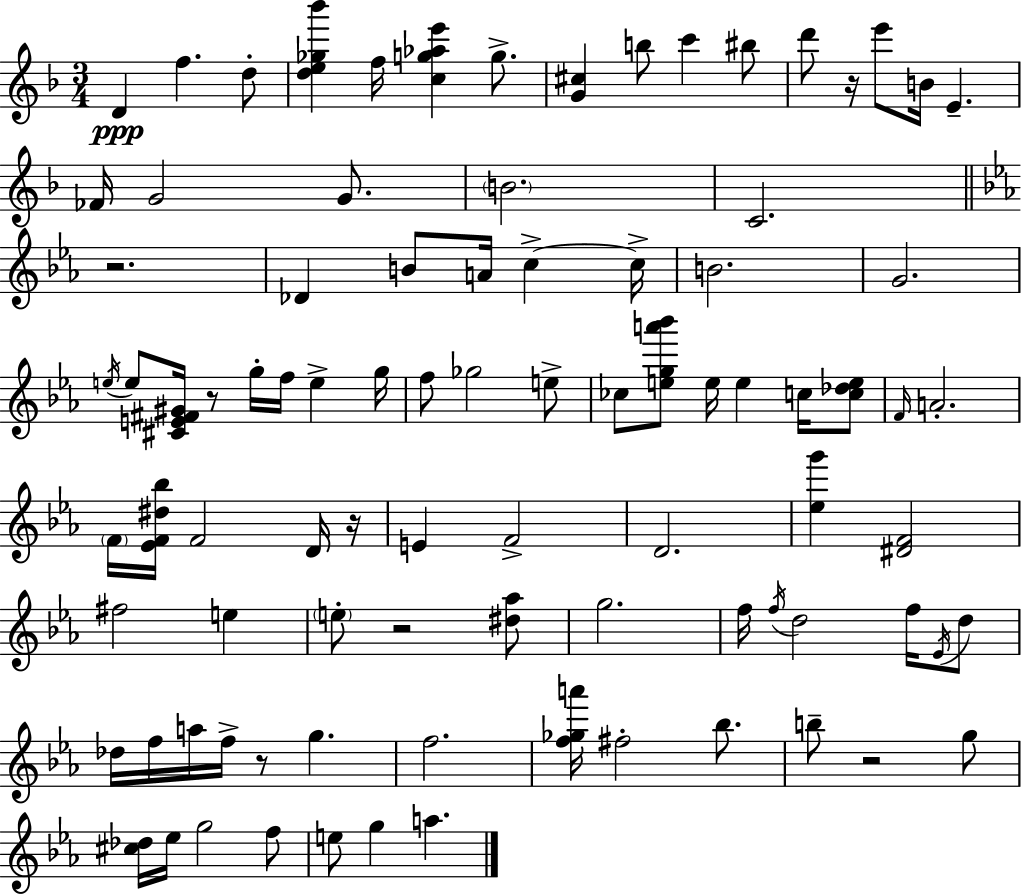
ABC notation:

X:1
T:
M:3/4
L:1/8
K:F
!ppp!D2 f3 .d | [de_gb']2 f/2 [c=g_ae']2 !accent!=g3/2 | [G^c]2 =b =c'2 ^b | d' z/2 e' =B/2 !tenuto!E3 |
_F/2 G4 G3/2 | =B6 | C6 ||
K:Cm
z6 | _D2 =B =A/2 !accent!c2- !accent!c/2 | =B6 | G6 |
{/=e/2} =e [^C=E^F^G]/2 z .=g/2 =f/2 !accent!=e2 =g/2 | f _g4 !accent!=e | _c [=eg=a'b'] =e/2 =e2 =c/2 [=c_d=e] | {F/2} .=A6 |
F/2 [EF^db]/2 F4 =D/2 z/2 | =E2 !accent!F4 | D6 | [eg']2 [^DF]4 |
^f4 =e2 | .=e z4 [^da] | g6 | f/2 {/f/2} d4 f/2 {/E/2} d |
_d/2 f/2 =a/2 !accent!f/2 z g3 | f6 | [f_g=a']/2 .^f4 b3/2 | !tenuto!=b z4 g |
[^c_d]/2 e/2 g4 f | =e g2 =a3 |]